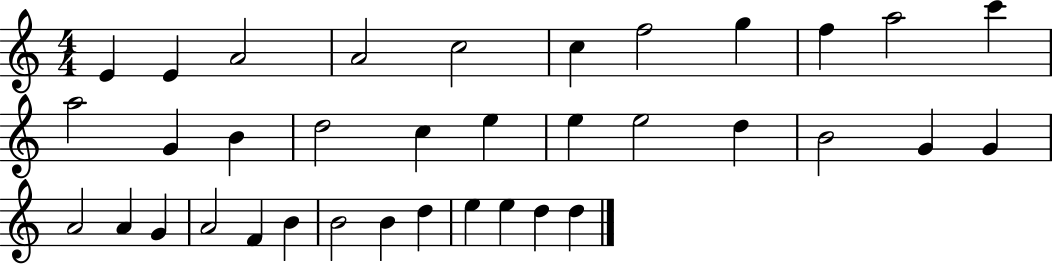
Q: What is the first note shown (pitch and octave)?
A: E4